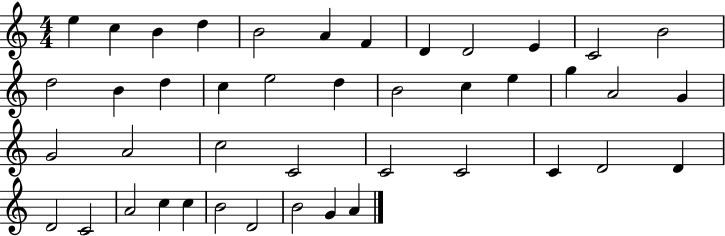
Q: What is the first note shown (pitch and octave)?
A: E5